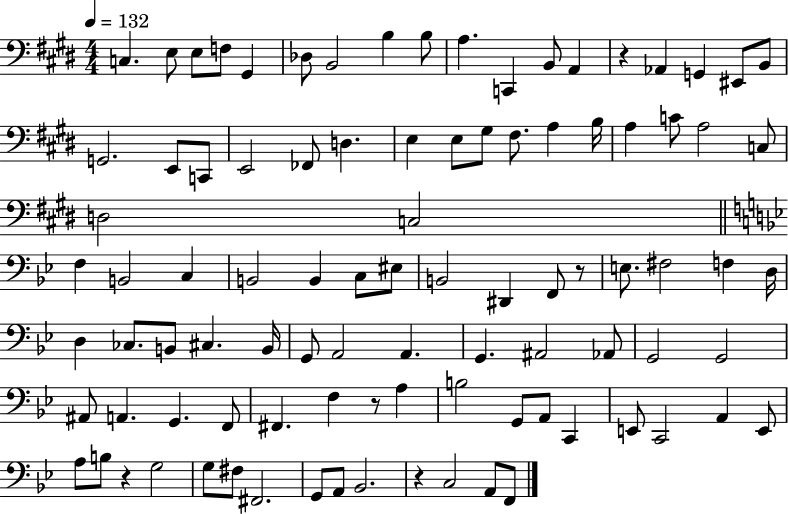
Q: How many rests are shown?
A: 5